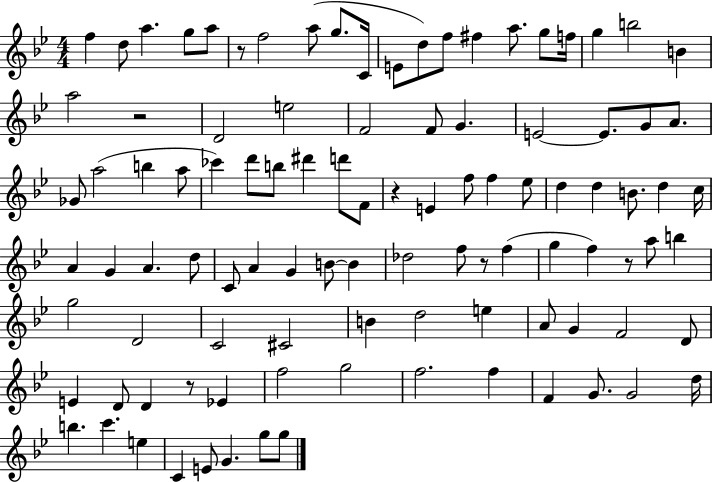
F5/q D5/e A5/q. G5/e A5/e R/e F5/h A5/e G5/e. C4/s E4/e D5/e F5/e F#5/q A5/e. G5/e F5/s G5/q B5/h B4/q A5/h R/h D4/h E5/h F4/h F4/e G4/q. E4/h E4/e. G4/e A4/e. Gb4/e A5/h B5/q A5/e Cb6/q D6/e B5/e D#6/q D6/e F4/e R/q E4/q F5/e F5/q Eb5/e D5/q D5/q B4/e. D5/q C5/s A4/q G4/q A4/q. D5/e C4/e A4/q G4/q B4/e B4/q Db5/h F5/e R/e F5/q G5/q F5/q R/e A5/e B5/q G5/h D4/h C4/h C#4/h B4/q D5/h E5/q A4/e G4/q F4/h D4/e E4/q D4/e D4/q R/e Eb4/q F5/h G5/h F5/h. F5/q F4/q G4/e. G4/h D5/s B5/q. C6/q. E5/q C4/q E4/e G4/q. G5/e G5/e